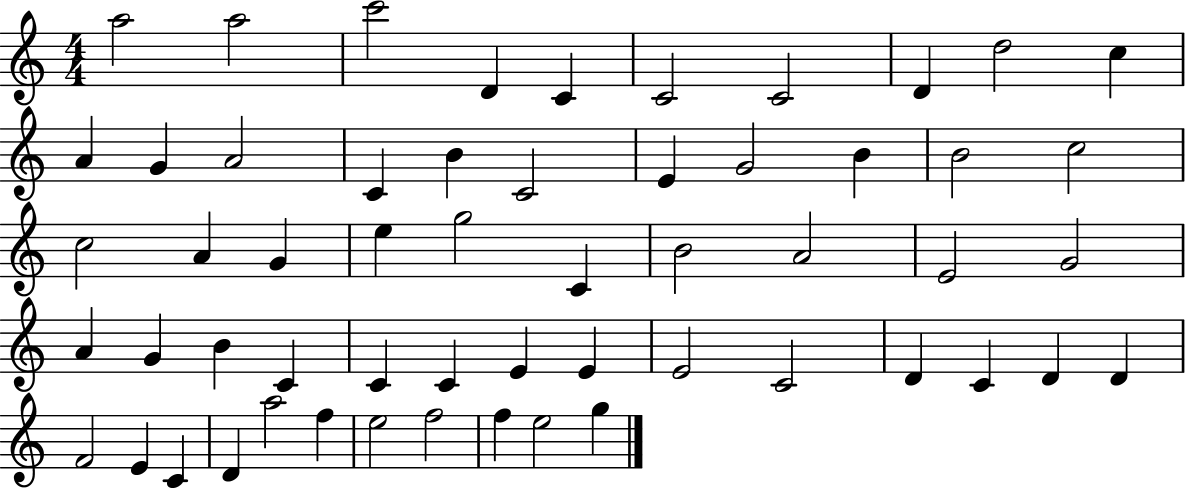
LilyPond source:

{
  \clef treble
  \numericTimeSignature
  \time 4/4
  \key c \major
  a''2 a''2 | c'''2 d'4 c'4 | c'2 c'2 | d'4 d''2 c''4 | \break a'4 g'4 a'2 | c'4 b'4 c'2 | e'4 g'2 b'4 | b'2 c''2 | \break c''2 a'4 g'4 | e''4 g''2 c'4 | b'2 a'2 | e'2 g'2 | \break a'4 g'4 b'4 c'4 | c'4 c'4 e'4 e'4 | e'2 c'2 | d'4 c'4 d'4 d'4 | \break f'2 e'4 c'4 | d'4 a''2 f''4 | e''2 f''2 | f''4 e''2 g''4 | \break \bar "|."
}